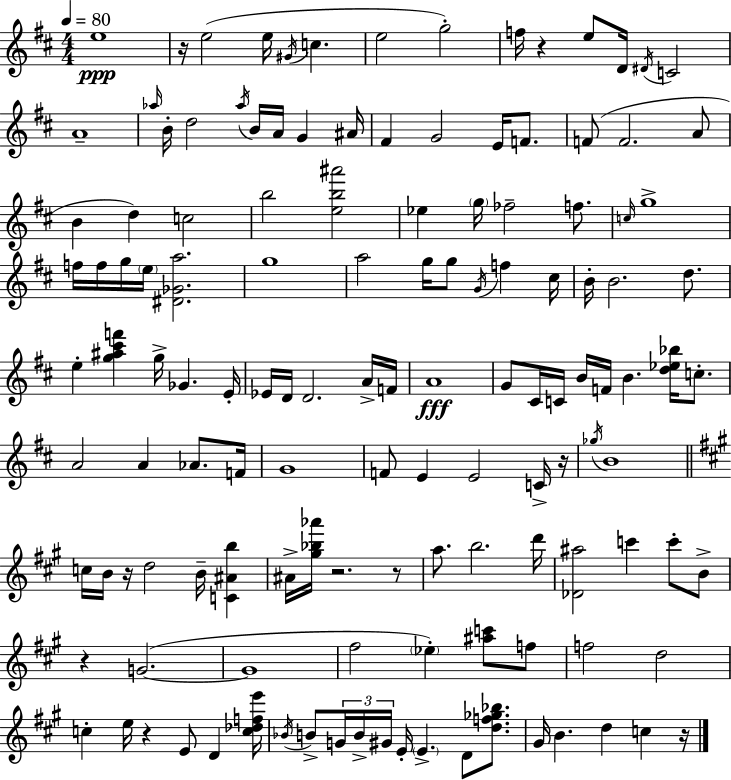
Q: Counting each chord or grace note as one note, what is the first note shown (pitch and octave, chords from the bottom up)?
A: E5